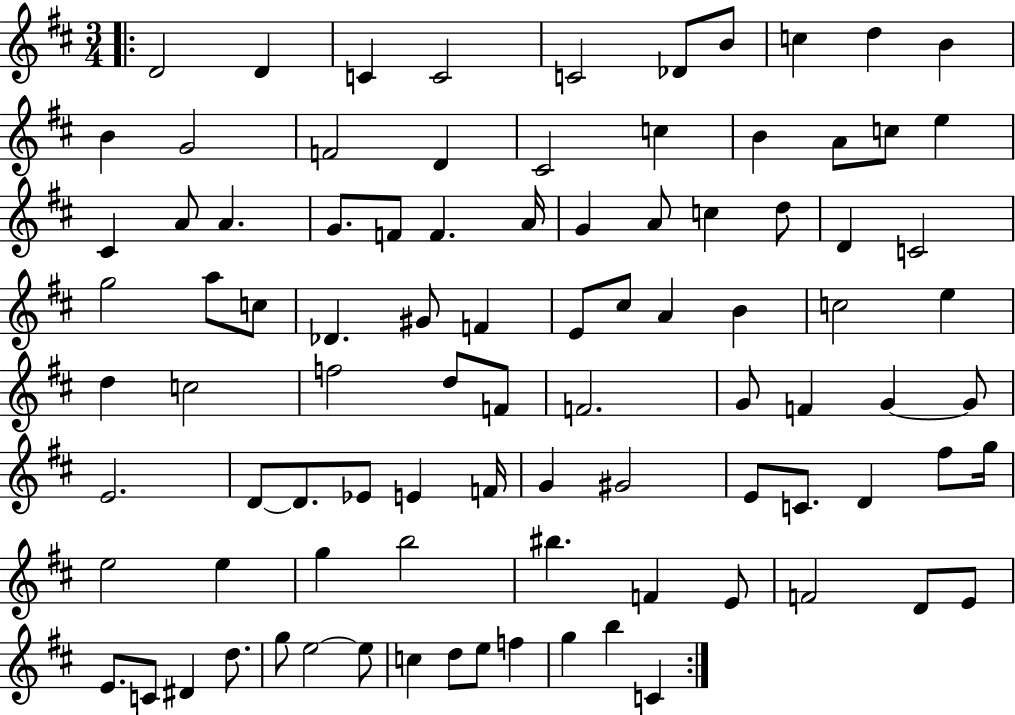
D4/h D4/q C4/q C4/h C4/h Db4/e B4/e C5/q D5/q B4/q B4/q G4/h F4/h D4/q C#4/h C5/q B4/q A4/e C5/e E5/q C#4/q A4/e A4/q. G4/e. F4/e F4/q. A4/s G4/q A4/e C5/q D5/e D4/q C4/h G5/h A5/e C5/e Db4/q. G#4/e F4/q E4/e C#5/e A4/q B4/q C5/h E5/q D5/q C5/h F5/h D5/e F4/e F4/h. G4/e F4/q G4/q G4/e E4/h. D4/e D4/e. Eb4/e E4/q F4/s G4/q G#4/h E4/e C4/e. D4/q F#5/e G5/s E5/h E5/q G5/q B5/h B#5/q. F4/q E4/e F4/h D4/e E4/e E4/e. C4/e D#4/q D5/e. G5/e E5/h E5/e C5/q D5/e E5/e F5/q G5/q B5/q C4/q